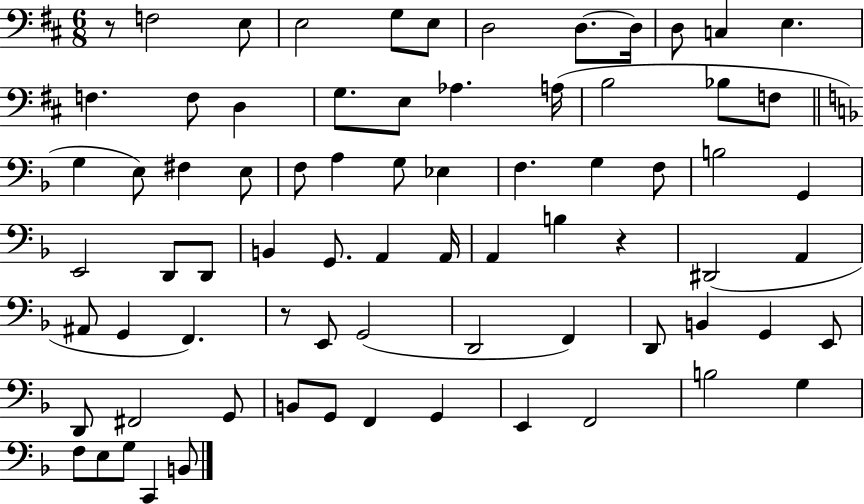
{
  \clef bass
  \numericTimeSignature
  \time 6/8
  \key d \major
  r8 f2 e8 | e2 g8 e8 | d2 d8.~ d16 | d8 c4 e4. | \break f4. f8 d4 | g8. e8 aes4. a16( | b2 bes8 f8 | \bar "||" \break \key f \major g4 e8) fis4 e8 | f8 a4 g8 ees4 | f4. g4 f8 | b2 g,4 | \break e,2 d,8 d,8 | b,4 g,8. a,4 a,16 | a,4 b4 r4 | dis,2( a,4 | \break ais,8 g,4 f,4.) | r8 e,8 g,2( | d,2 f,4) | d,8 b,4 g,4 e,8 | \break d,8 fis,2 g,8 | b,8 g,8 f,4 g,4 | e,4 f,2 | b2 g4 | \break f8 e8 g8 c,4 b,8 | \bar "|."
}